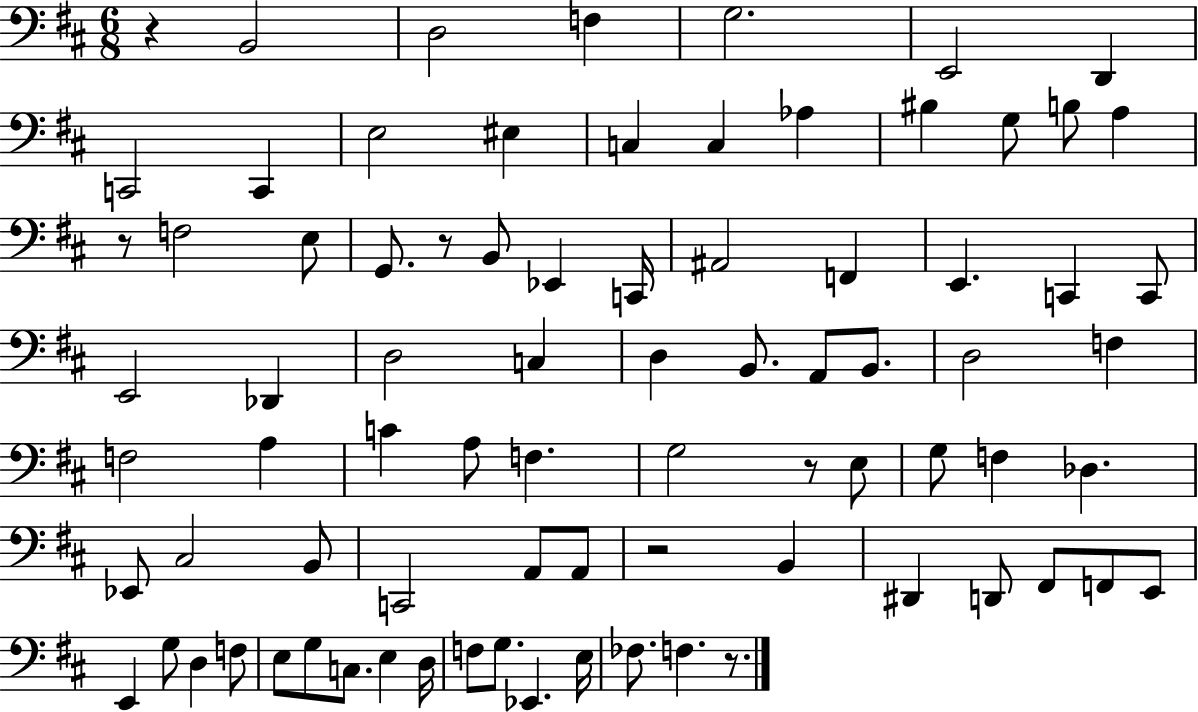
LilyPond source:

{
  \clef bass
  \numericTimeSignature
  \time 6/8
  \key d \major
  r4 b,2 | d2 f4 | g2. | e,2 d,4 | \break c,2 c,4 | e2 eis4 | c4 c4 aes4 | bis4 g8 b8 a4 | \break r8 f2 e8 | g,8. r8 b,8 ees,4 c,16 | ais,2 f,4 | e,4. c,4 c,8 | \break e,2 des,4 | d2 c4 | d4 b,8. a,8 b,8. | d2 f4 | \break f2 a4 | c'4 a8 f4. | g2 r8 e8 | g8 f4 des4. | \break ees,8 cis2 b,8 | c,2 a,8 a,8 | r2 b,4 | dis,4 d,8 fis,8 f,8 e,8 | \break e,4 g8 d4 f8 | e8 g8 c8. e4 d16 | f8 g8. ees,4. e16 | fes8. f4. r8. | \break \bar "|."
}